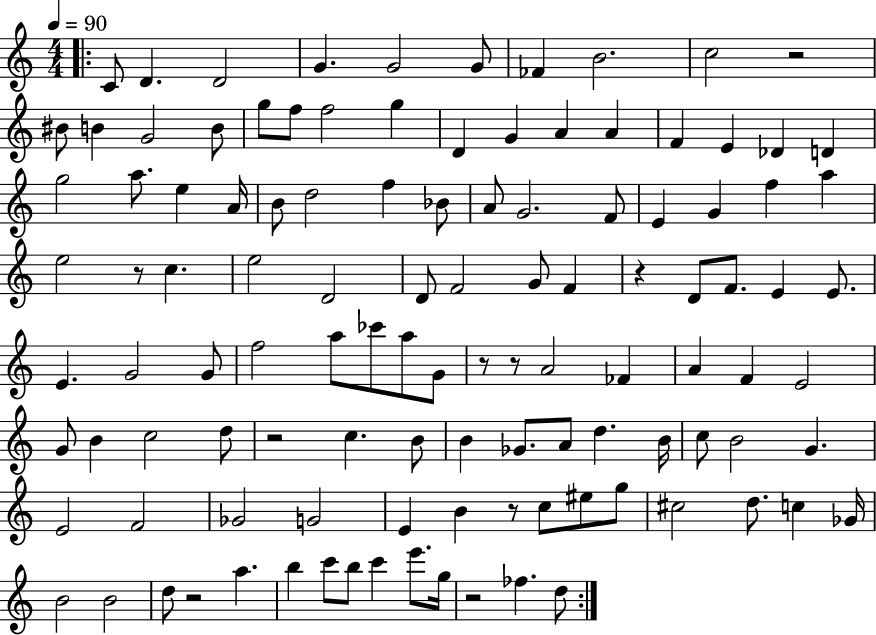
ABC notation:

X:1
T:
M:4/4
L:1/8
Q:1/4=90
K:C
|: C D3 D4 | G3 G4 G | _F2 B6 | c4 z4 |
^B =B2 G4 =B | g f f4 g2 | D2 G2 A2 A2 | F2 E2 _D2 =D2 |
g4 a3/2 e2 A/2 | B d4 f2 _B | A G6 F | E2 G2 f2 a2 |
e4 z c3 | e4 D4 | D F4 G F2 | z2 D F3/2 E2 E3/2 |
E3 G4 G | f4 a _c' a G | z z A4 _F2 | A2 F2 E4 |
G B2 c4 d | z4 c3 B | B2 _G3/2 A d3 B/2 | c B4 G3 |
E4 F4 | _G4 =G4 | E2 B2 z c ^e g | ^c4 d3/2 =c2 _G/2 |
B4 B4 | d z4 a3 | b2 c' b c'2 e'3/2 g/2 | z4 _f3 d :|